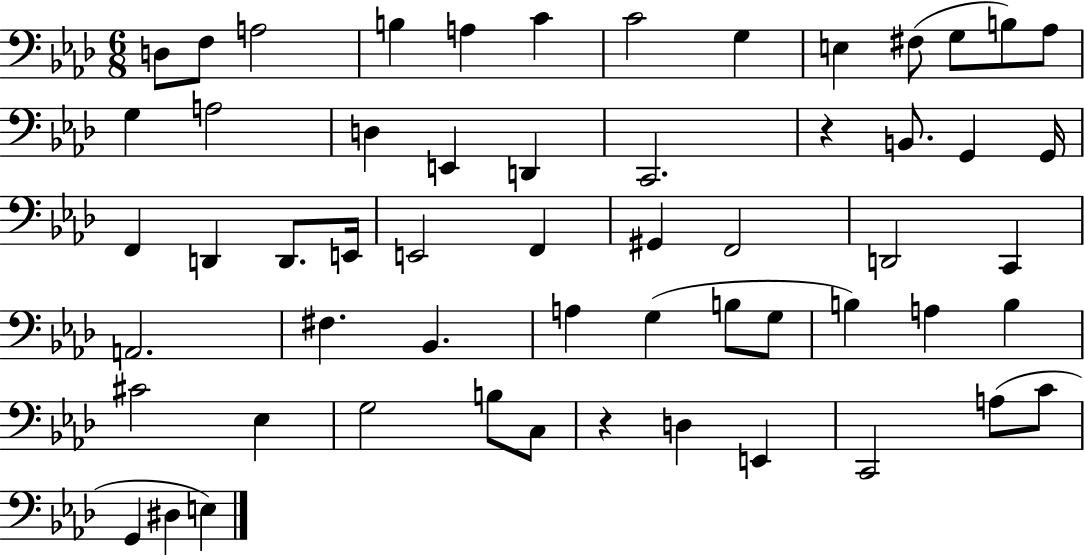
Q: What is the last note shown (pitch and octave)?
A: E3